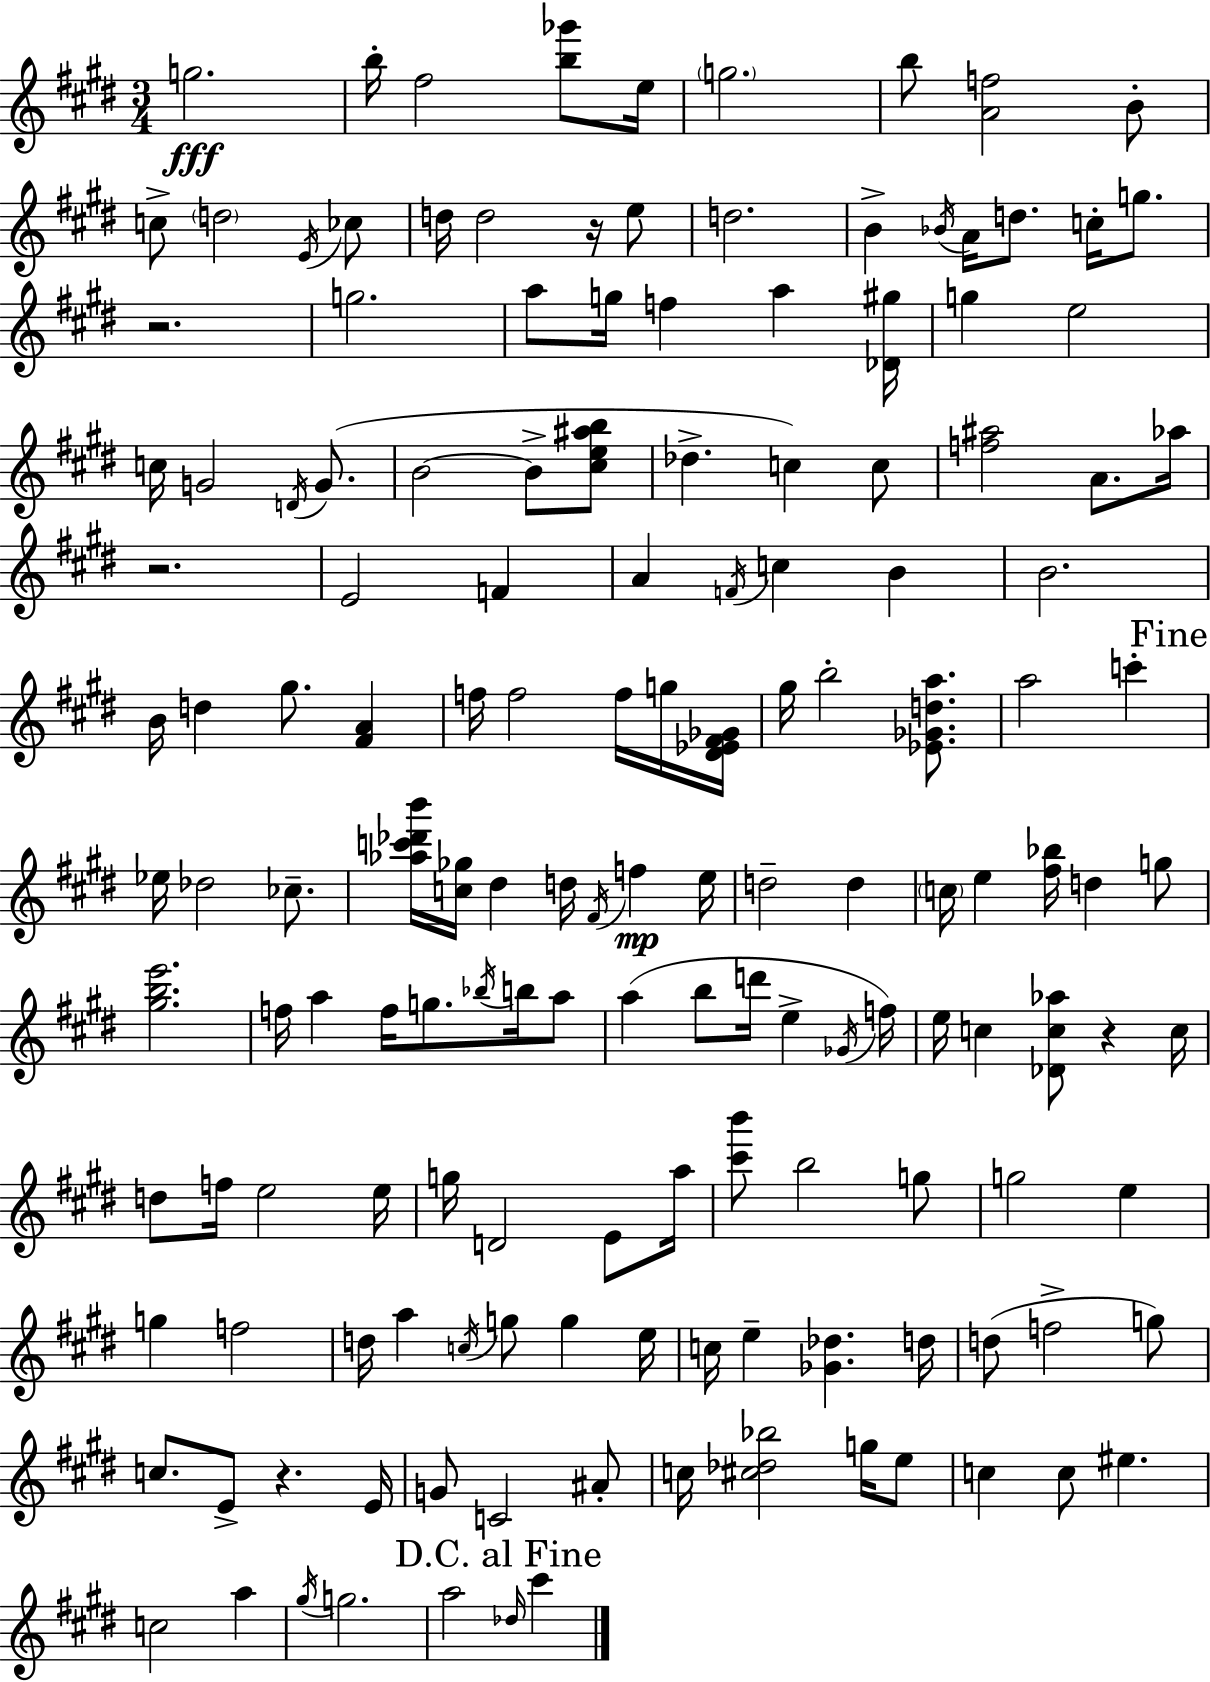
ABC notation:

X:1
T:
M:3/4
L:1/8
K:E
!fff!=g6 | .b/2 f4 [b_g'] e/2 | =g6 | b [A=f]4 .B |
!accent!=c =d4 {/E/2} _c | =d/2 =d4 z/2 e | =d6 | !accent!B2 {/_B/2} A/2 =d3/2 .=c/2 =g3/2 |
z6 | =g6 | a =g/2 =f2 a2 [_D^g]/2 | =g2 e4 |
=c/2 =G4 {/=D/2} (=G3/2 | B4- !accent!B [ce^ab] | !accent!_d3 =c2) =c | [=f^a]4 =A3/2 _a/2 |
z6 | E4 =F2 | A2 {/=F/2} =c2 B2 | B6 |
B/2 =d2 g3/2 [FA]2 | =f/2 =f4 =f/2 =g/2 [D_E^F_G]/2 | g/2 .b4 [_E_G=da]3/2 | a4 .=c'2 "^Fine"|
_e/2 _d4 !tenuto!_c3/2 | [_a=c'_d'b']/2 [=c_g]/2 ^d2 =d/2 {/F/2} !mp!=f2 e/2 | !tenuto!=d4 =d2 | =c/2 e2 [f_b]/2 =d2 =g |
[gbe']6 | =f/2 a2 =f/2 =g3/2 {/_b/2} =b/2 a | (a2 b =d'/2 !accent!e2 {/_G/2} =f/2) | e/2 =c2 [_D=c_a] z2 =c/2 |
=d =f/2 e4 e/2 | =g/2 =D4 E a/2 | [c'b'] b4 =g | =g4 e2 |
=g2 =f4 | =d/2 a2 {/=c/2} =g =g2 e/2 | =c/2 !tenuto!e2 [_G_d]3 =d/2 | (=d !accent!=f4 =g) |
=c3/2 !accent!E z3 E/2 | =G =C4 .^A | =c/2 [^c_d_b]4 =g/2 e | =c2 =c ^e3 |
=c4 a2 | {/g/2} =g6 | a4 {_d/2} c'2 "^D.C. al Fine"|]